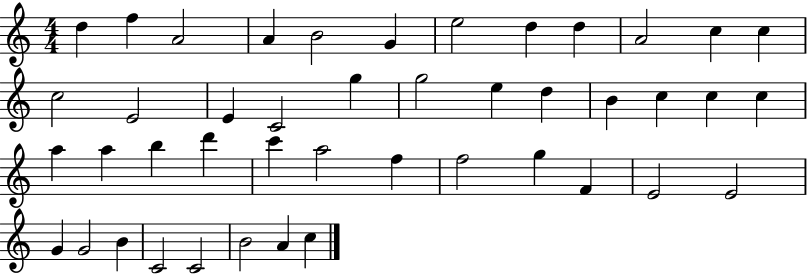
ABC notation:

X:1
T:
M:4/4
L:1/8
K:C
d2 f2 A4 | A2 B4 G2 | e4 d2 d2 | A4 c2 c2 |
c4 E4 | E2 C4 g2 | g4 e2 d2 | B2 c2 c2 c2 |
a2 a2 b2 d'2 | c'2 a4 f2 | f4 g2 F2 | E4 E4 |
G2 G4 B2 | C4 C4 | B4 A2 c2 |]